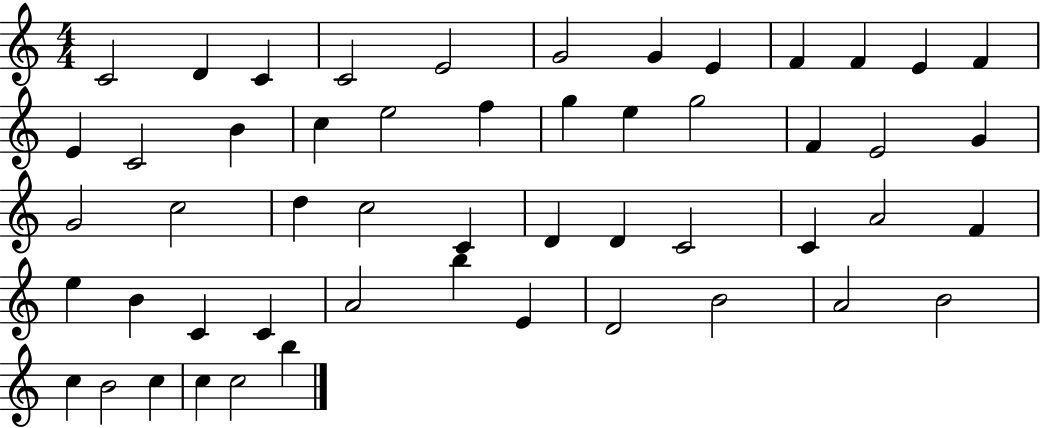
{
  \clef treble
  \numericTimeSignature
  \time 4/4
  \key c \major
  c'2 d'4 c'4 | c'2 e'2 | g'2 g'4 e'4 | f'4 f'4 e'4 f'4 | \break e'4 c'2 b'4 | c''4 e''2 f''4 | g''4 e''4 g''2 | f'4 e'2 g'4 | \break g'2 c''2 | d''4 c''2 c'4 | d'4 d'4 c'2 | c'4 a'2 f'4 | \break e''4 b'4 c'4 c'4 | a'2 b''4 e'4 | d'2 b'2 | a'2 b'2 | \break c''4 b'2 c''4 | c''4 c''2 b''4 | \bar "|."
}